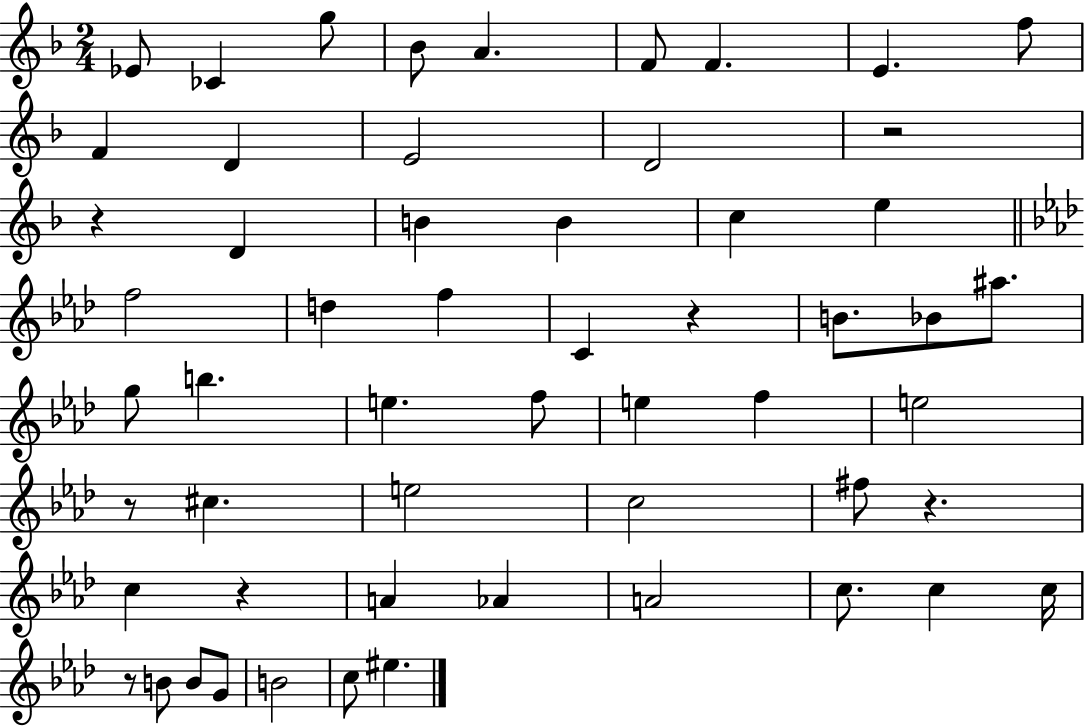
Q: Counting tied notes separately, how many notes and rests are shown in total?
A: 56